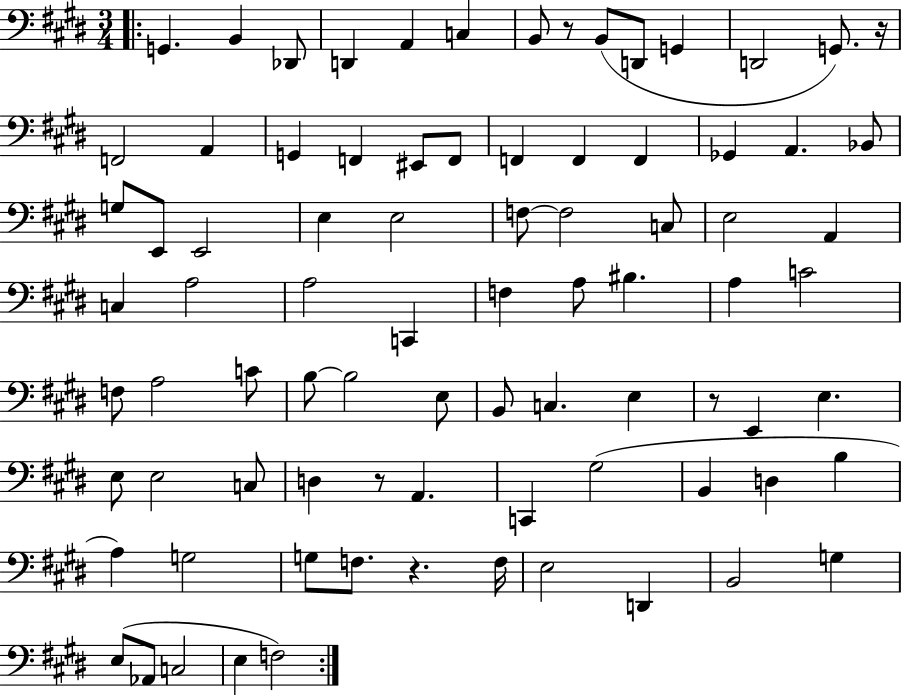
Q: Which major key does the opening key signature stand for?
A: E major